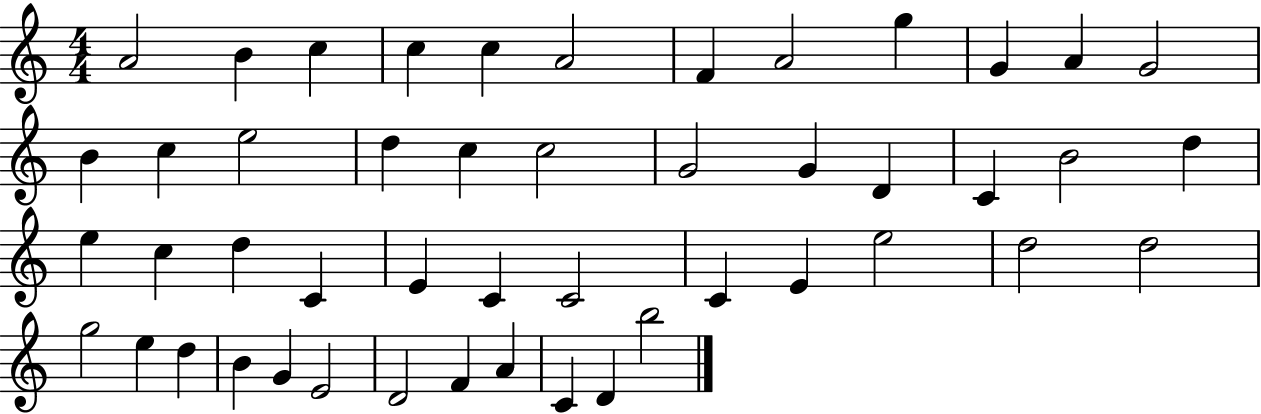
{
  \clef treble
  \numericTimeSignature
  \time 4/4
  \key c \major
  a'2 b'4 c''4 | c''4 c''4 a'2 | f'4 a'2 g''4 | g'4 a'4 g'2 | \break b'4 c''4 e''2 | d''4 c''4 c''2 | g'2 g'4 d'4 | c'4 b'2 d''4 | \break e''4 c''4 d''4 c'4 | e'4 c'4 c'2 | c'4 e'4 e''2 | d''2 d''2 | \break g''2 e''4 d''4 | b'4 g'4 e'2 | d'2 f'4 a'4 | c'4 d'4 b''2 | \break \bar "|."
}